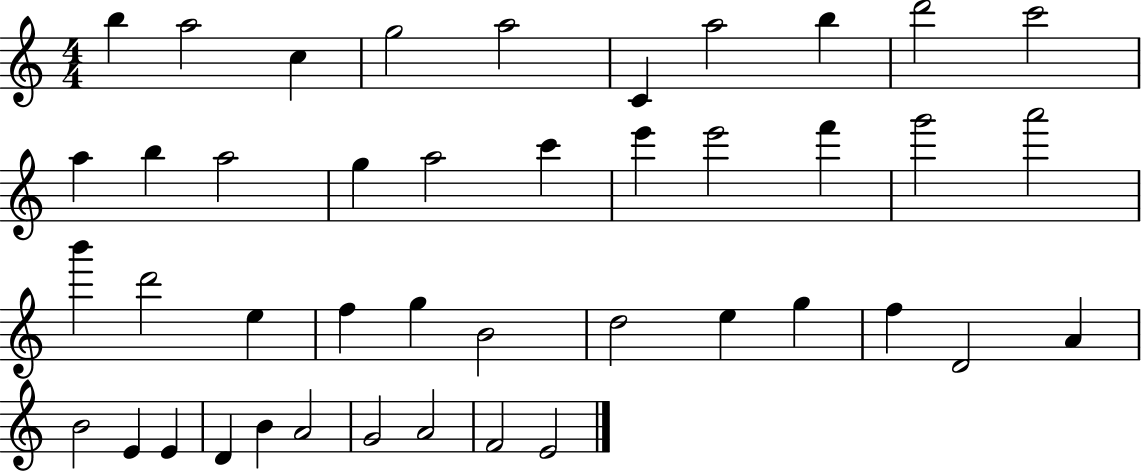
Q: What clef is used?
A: treble